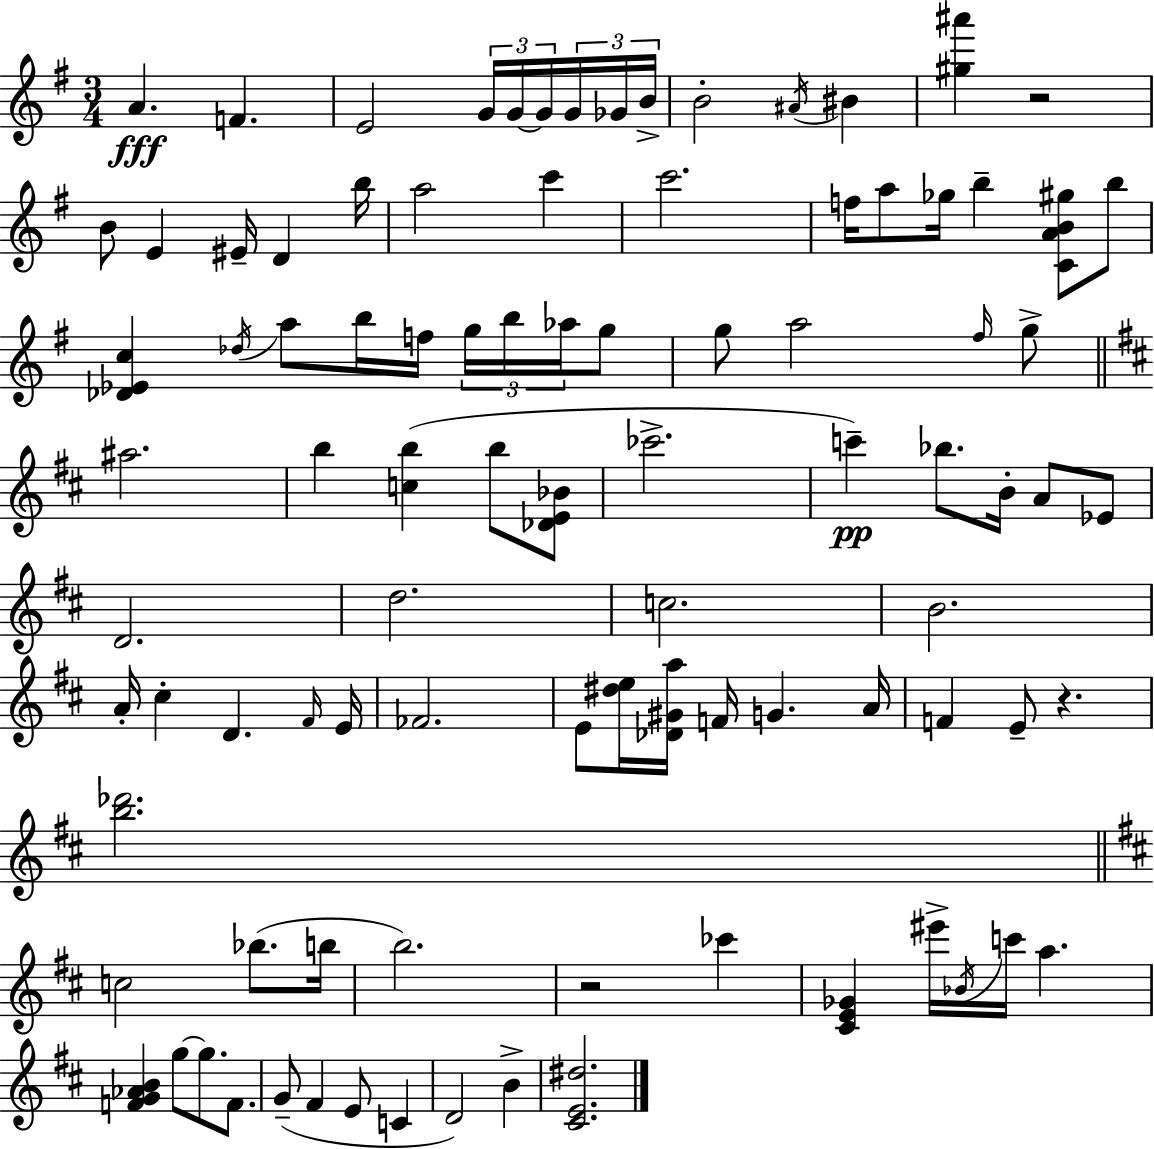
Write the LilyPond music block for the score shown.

{
  \clef treble
  \numericTimeSignature
  \time 3/4
  \key e \minor
  a'4.\fff f'4. | e'2 \tuplet 3/2 { g'16 g'16~ g'16 } \tuplet 3/2 { g'16 ges'16 b'16-> } | b'2-. \acciaccatura { ais'16 } bis'4 | <gis'' ais'''>4 r2 | \break b'8 e'4 eis'16-- d'4 b''16 | a''2 c'''4 | c'''2. | f''16 a''8 ges''16 b''4-- <c' a' b' gis''>8 b''8 | \break <des' ees' c''>4 \acciaccatura { des''16 } a''8 b''16 f''16 \tuplet 3/2 { g''16 b''16 aes''16 } g''8 | g''8 a''2 \grace { fis''16 } g''8-> | \bar "||" \break \key b \minor ais''2. | b''4 <c'' b''>4( b''8 <des' e' bes'>8 | ces'''2.-> | c'''4--\pp) bes''8. b'16-. a'8 ees'8 | \break d'2. | d''2. | c''2. | b'2. | \break a'16-. cis''4-. d'4. \grace { fis'16 } e'16 | fes'2. | e'8 <dis'' e''>16 <des' gis' a''>16 f'16 g'4. a'16 | f'4 e'8-- r4. | \break <b'' des'''>2. | \bar "||" \break \key d \major c''2 bes''8.( b''16 | b''2.) | r2 ces'''4 | <cis' e' ges'>4 eis'''16-> \acciaccatura { bes'16 } c'''16 a''4. | \break <f' g' aes' b'>4 g''8~ g''8. f'8. | g'8--( fis'4 e'8 c'4 | d'2) b'4-> | <cis' e' dis''>2. | \break \bar "|."
}